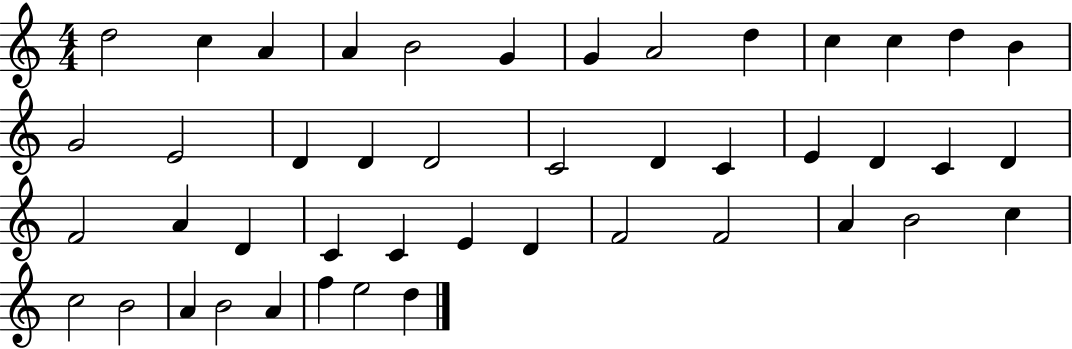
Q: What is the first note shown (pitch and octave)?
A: D5